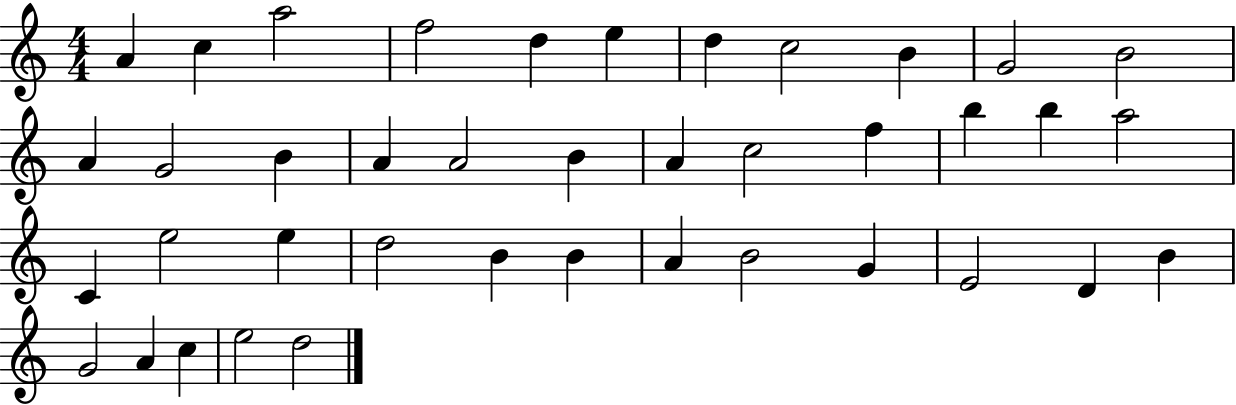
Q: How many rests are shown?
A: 0